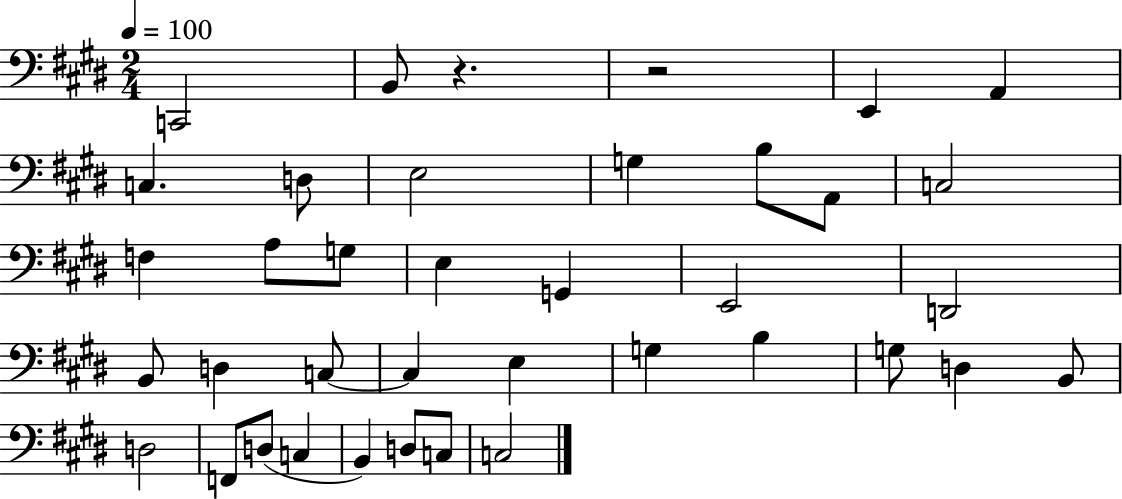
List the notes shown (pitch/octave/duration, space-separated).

C2/h B2/e R/q. R/h E2/q A2/q C3/q. D3/e E3/h G3/q B3/e A2/e C3/h F3/q A3/e G3/e E3/q G2/q E2/h D2/h B2/e D3/q C3/e C3/q E3/q G3/q B3/q G3/e D3/q B2/e D3/h F2/e D3/e C3/q B2/q D3/e C3/e C3/h